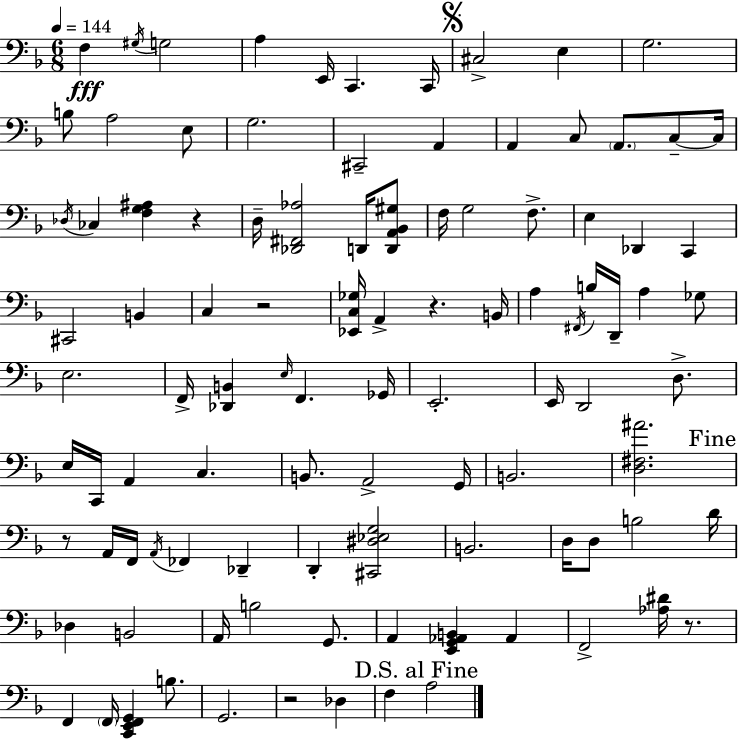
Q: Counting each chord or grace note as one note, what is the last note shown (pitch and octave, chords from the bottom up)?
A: A3